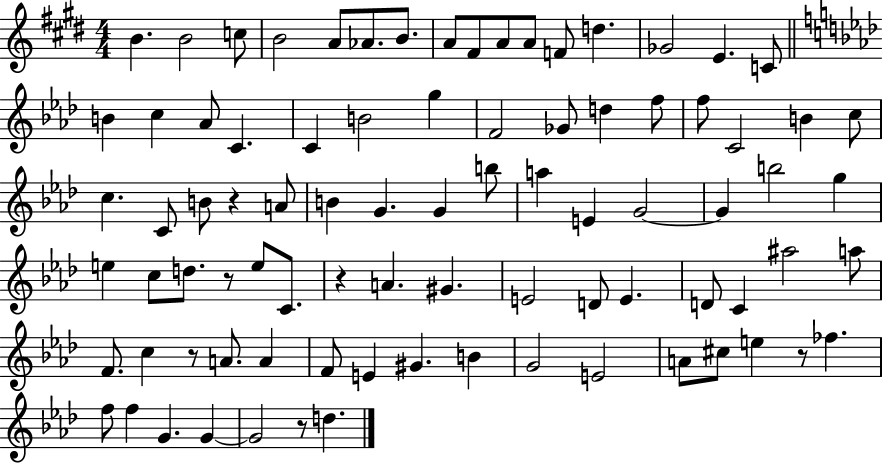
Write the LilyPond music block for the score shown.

{
  \clef treble
  \numericTimeSignature
  \time 4/4
  \key e \major
  b'4. b'2 c''8 | b'2 a'8 aes'8. b'8. | a'8 fis'8 a'8 a'8 f'8 d''4. | ges'2 e'4. c'8 | \break \bar "||" \break \key aes \major b'4 c''4 aes'8 c'4. | c'4 b'2 g''4 | f'2 ges'8 d''4 f''8 | f''8 c'2 b'4 c''8 | \break c''4. c'8 b'8 r4 a'8 | b'4 g'4. g'4 b''8 | a''4 e'4 g'2~ | g'4 b''2 g''4 | \break e''4 c''8 d''8. r8 e''8 c'8. | r4 a'4. gis'4. | e'2 d'8 e'4. | d'8 c'4 ais''2 a''8 | \break f'8. c''4 r8 a'8. a'4 | f'8 e'4 gis'4. b'4 | g'2 e'2 | a'8 cis''8 e''4 r8 fes''4. | \break f''8 f''4 g'4. g'4~ | g'2 r8 d''4. | \bar "|."
}